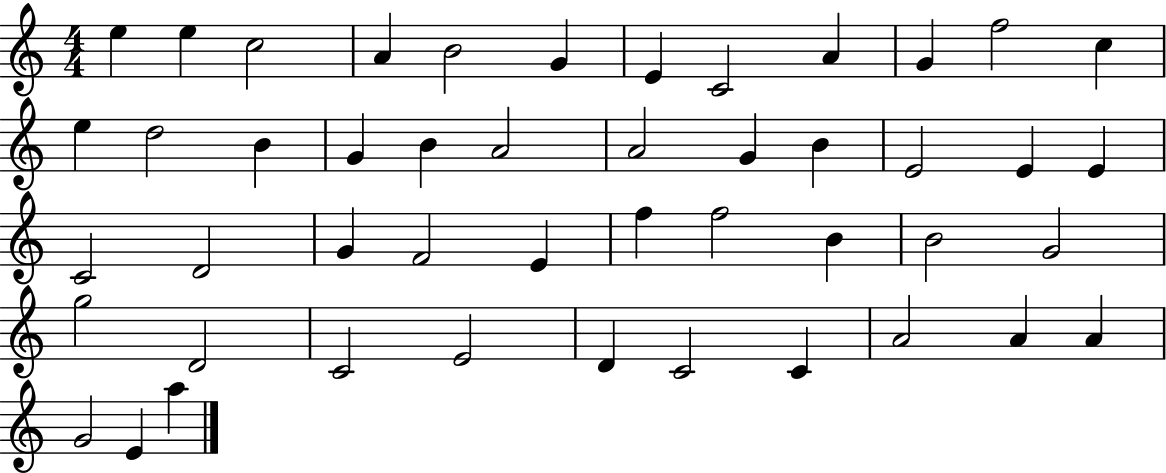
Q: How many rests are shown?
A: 0